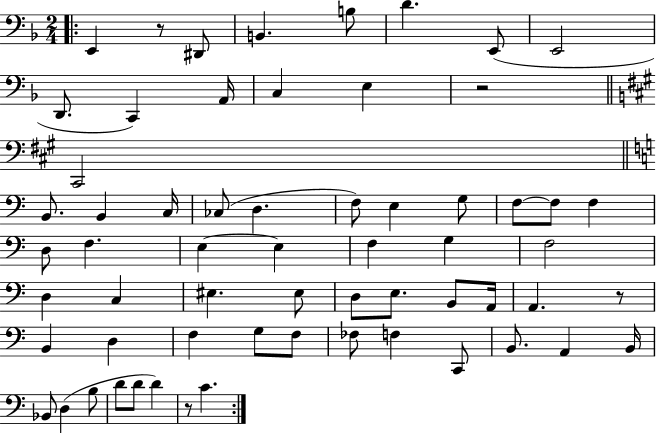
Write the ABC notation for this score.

X:1
T:
M:2/4
L:1/8
K:F clef=bass
|: E,,2 z ^D,, | =B,,3 =B, | D3 (E,, | E,,4 |
D,,3/2 C,,2) A,,/2 | C,2 E,2 | z4 ||
K:A clef=bass
C,,4 ||
K:Am clef=bass
B,,3/2 B,,2 C,/2 | (_C, D,3 | F,) E,2 G, | F,- F, F,2 |
D, F,3 | E,2- E,2 | F,2 G,2 | F,4 |
D,2 C,2 | ^E,3 ^E, | D, E,3/2 B,, A,,/2 | A,,3 z |
B,,2 D,2 | F,2 G, F, | _F, =F,2 C,, | B,,3/2 A,,2 B,,/2 |
_B,, (D,2 =B, | D D D2) | z C3 :|